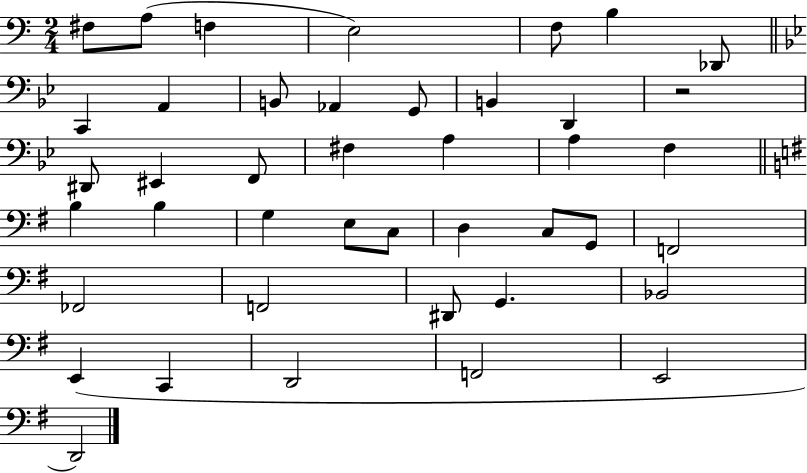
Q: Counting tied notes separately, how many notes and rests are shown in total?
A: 42